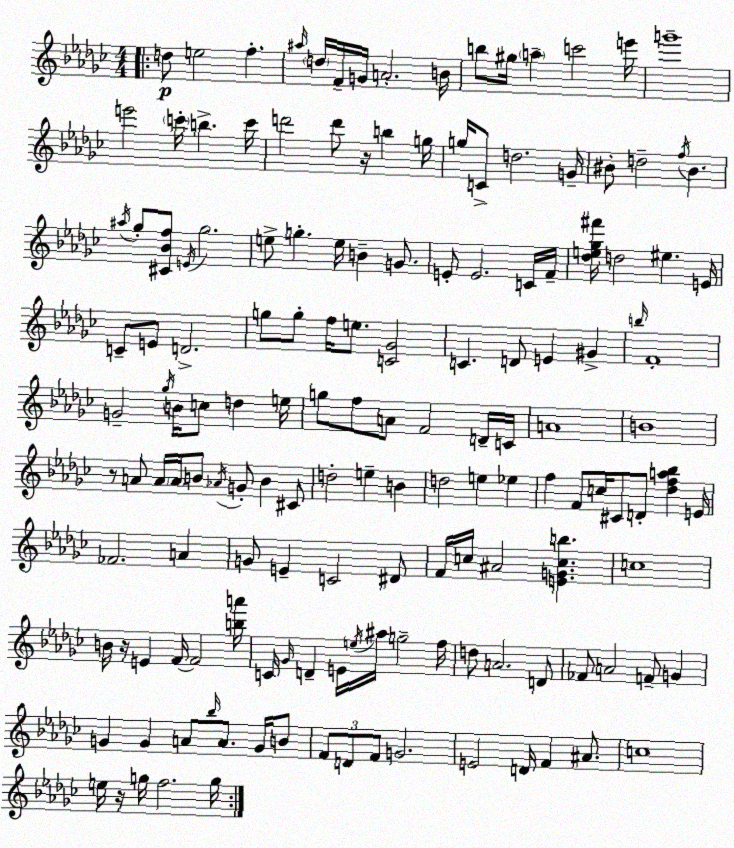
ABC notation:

X:1
T:
M:4/4
L:1/8
K:Ebm
|: !p!=d =e4 .f3 | {^a/2} =d/2 !tenuto!F/2 =G/2 .=A6 =B/2 | =b ^g/2 !tenuto!=a2 =c'4 =e'/2 | !tenuto!=g'8 |
=e'4 .=c'/2 !accent!=b3 =c'/2 | =d'4 =d' z/2 =b2 =g/2 | =g/2 !accent!=C =d6 !tenuto!=G/2 | .^B !tenuto!=d4 {/f/2} ^B3 |
{/^a/2} .g [^CBf] {/=E/2} g6 | !accent!=e .=g3 =e/2 !tenuto!=B2 =G3/2 | .=E =E6 =C/2 !tenuto!F/2 | [d=eg^f']/2 =d4 ^e3 =E/2 |
!tenuto!=C =E !accent!=D6 | =g .=g f/2 =e3/2 [=C_G]4 | =C3 =D =E2 !accent!^G2 | {=b/2} .F8 |
!tenuto!=G4 {/_g/2} =B/2 =c =d2 =e/2 | =g f =A F4 !tenuto!=D/2 =C/2 | =A8 | =B8 |
z =A =A/2 =A/2 =B {/_A/2} .=G =B2 ^C | .=d4 !tenuto!=e2 =B2 | =d4 =e2 _e2 | f2 F =c/2 ^C .=D [_df=ab]2 =E/2 |
_F6 =A2 | =G !tenuto!=E2 =C4 ^D | F/2 =c/2 ^A4 [=E=G=c=b]3 | =c8 |
=B/2 z/2 =E2 F/2- F4 [=b=a']/2 | =C/2 {G/2} !tenuto!=D2 =E/2 {/=e/2} ^a/2 !tenuto!=g4 f/2 | =d =A6 =D | _F =A4 !tenuto!=F =G2 |
=G2 =G2 =A {b/2} =A3/2 =G/2 =B | (3F =D F =G6 | =E4 =D/2 F2 ^A3/2 | =c8 |
=e/2 z/2 =g/2 f6 =g/2 :|